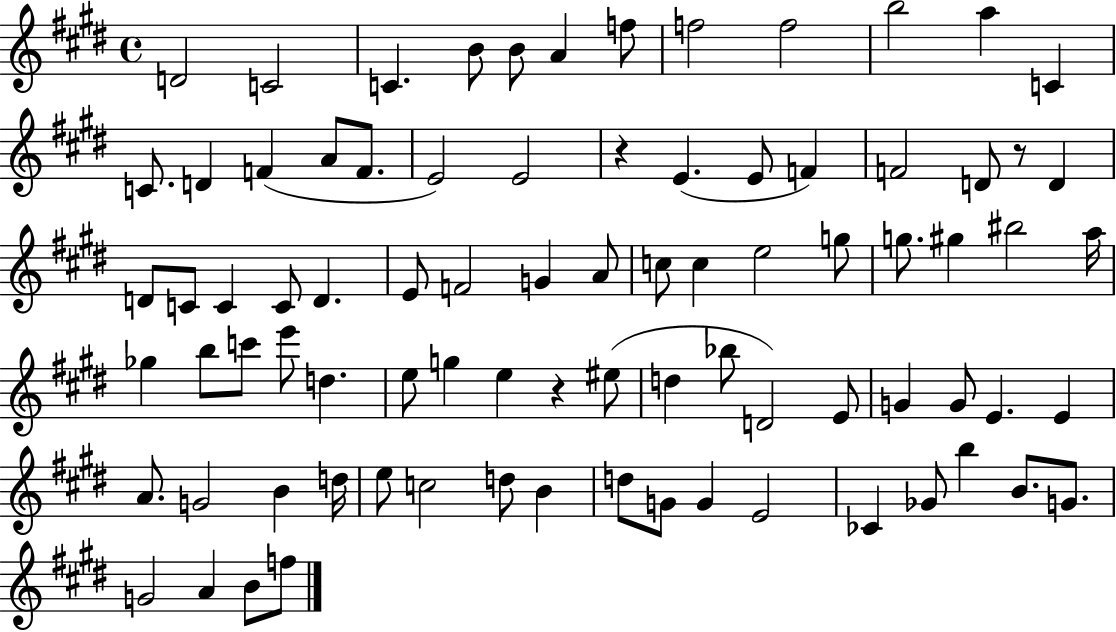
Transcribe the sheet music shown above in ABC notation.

X:1
T:
M:C
L:1/8
K:E
=D4 =C4 | =C3 B B A2 =f | =f4 =f4 | b4 a2 =C2 |
=C3/2 =D2 (=F2 A =F3/2 | E4) E4 | z2 (E3 E =F2) | =F4 =D z =D2 |
=D =C =C2 =C =D3 | E =F4 =G2 A | =c =c2 e4 =g | =g3/2 ^g2 ^b4 a/2 |
_g2 b =c' e' =d3 | e =g2 e2 z2 (^e | =d2 _b =D4) E | =G2 =G E3 E2 |
A3/2 =G4 B2 =d/2 | e =c4 =d B2 | =d =G =G2 E4 | _C2 _G b2 B3/2 =G3/2 |
=G4 A2 B =f |]